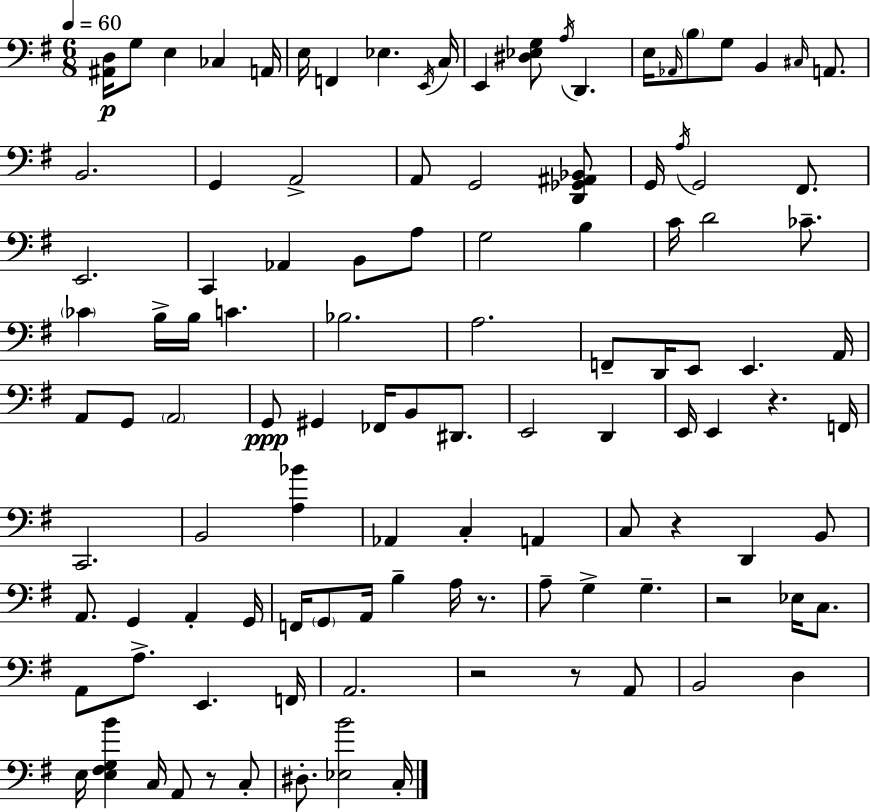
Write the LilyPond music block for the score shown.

{
  \clef bass
  \numericTimeSignature
  \time 6/8
  \key g \major
  \tempo 4 = 60
  <ais, d>16\p g8 e4 ces4 a,16 | e16 f,4 ees4. \acciaccatura { e,16 } c16 | e,4 <dis ees g>8 \acciaccatura { a16 } d,4. | e16 \grace { aes,16 } \parenthesize b8 g8 b,4 \grace { cis16 } a,8. | \break b,2. | g,4 a,2-> | a,8 g,2 <d, ges, ais, bes,>8 | g,16 \acciaccatura { a16 } g,2 fis,8. | \break e,2. | c,4 aes,4 b,8 a8 | g2 b4 | c'16 d'2 ces'8.-- | \break \parenthesize ces'4 b16-> b16 c'4. | bes2. | a2. | f,8-- d,16 e,8 e,4. a,16 | \break a,8 g,8 \parenthesize a,2 | g,8\ppp gis,4 fes,16 b,8 dis,8. | e,2 d,4 | e,16 e,4 r4. f,16 | \break c,2. | b,2 <a bes'>4 | aes,4 c4-. a,4 | c8 r4 d,4 b,8 | \break a,8. g,4 a,4-. g,16 | f,16 \parenthesize g,8 a,16 b4-- a16 r8. | a8-- g4-> g4.-- | r2 ees16 c8. | \break a,8 a8.-> e,4. f,16 | a,2. | r2 r8 a,8 | b,2 d4 | \break e16 <e fis g b'>4 c16 a,8 r8 c8-. | dis8.-. <ees b'>2 c16-. | \bar "|."
}